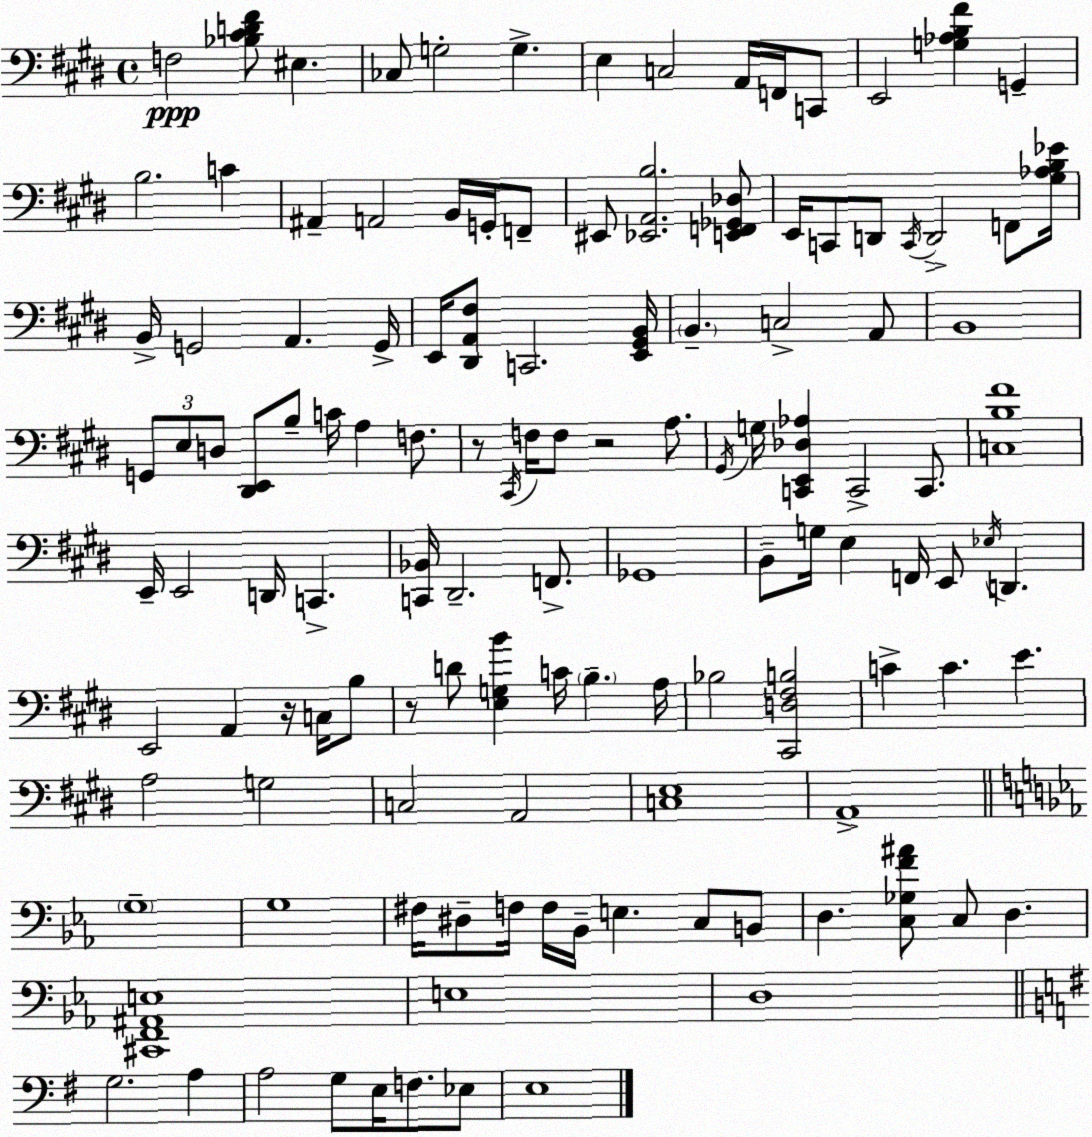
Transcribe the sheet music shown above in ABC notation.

X:1
T:
M:C
L:1/8
K:E clef=bass
!ppp!=F,4 [_B,C=D^F] ^E,3 | _C, .=G,4 !accent!=G,3 | E,2 =C,4 A,,/2 =F,,/2 =C,, | E,,4 [=G,_A,B,F]2 !tenuto!=G,,2 |
B,6 =C2 | !tenuto!^A,,2 =A,,4 B,,/2 .=G,,/2 !tenuto!=F,, | ^E,, [_E,,A,,B,]6 [=E,,=F,,_G,,_D,] | E,,/2 =C,, =D,, {/=C,,/2} !accent!=D,,4 =F,, [G,_A,B,_E]/2 |
!accent!B,,/2 =G,,4 A,,3 !accent!=G,,/2 | E,,/2 [D,,A,,F,] =C,,6 [E,,G,,B,,]/2 | !tenuto!B,,3 !accent!=C,4 A,, | B,,8 |
(3=G,, E, =D, [^D,,E,,] !tenuto!B, =C/2 A,2 =F,3/2 | z {/C,,/2} =F,/2 =F, z4 A,3/2 | {/G,,/2} =G,/2 [=C,,E,,_D,_A,]2 !accent!=C,,4 =C,,3/2 | [=C,B,F]8 |
!tenuto!E,,/2 E,,4 =D,,/2 !accent!=C,,3 | [=C,,_B,,]/2 !tenuto!D,,6 !accent!=F,,3/2 | _G,,8 | !tenuto!B,, =G,/2 E,2 =F,,/2 E,, {/_E,/2} =D,,3 |
E,,4 A,,2 z/2 =C,/2 B, | z =D [E,=G,B]2 =C/2 !tenuto!B,3 A,/2 | _B,4 [C,,=D,F,=B,]4 | !accent!=C2 =C3 E3 |
A,4 =G,4 | =C,4 A,,4 | [=C,E,]8 | !accent!A,,8 ||
K:Eb clef=bass
!tenuto!G,8 | G,8 | ^F,/2 !tenuto!^D, =F,/2 =F,/2 !tenuto!B,,/2 =E,3 C, =B,, | D,3 [C,_G,F^A] C, D,3 |
[^C,,F,,^A,,=E,]8 | =E,8 | D,8 ||
K:Em clef=bass
G,6 A,2 | A,4 G, E,/2 =F,3/2 _E, | E,8 |]